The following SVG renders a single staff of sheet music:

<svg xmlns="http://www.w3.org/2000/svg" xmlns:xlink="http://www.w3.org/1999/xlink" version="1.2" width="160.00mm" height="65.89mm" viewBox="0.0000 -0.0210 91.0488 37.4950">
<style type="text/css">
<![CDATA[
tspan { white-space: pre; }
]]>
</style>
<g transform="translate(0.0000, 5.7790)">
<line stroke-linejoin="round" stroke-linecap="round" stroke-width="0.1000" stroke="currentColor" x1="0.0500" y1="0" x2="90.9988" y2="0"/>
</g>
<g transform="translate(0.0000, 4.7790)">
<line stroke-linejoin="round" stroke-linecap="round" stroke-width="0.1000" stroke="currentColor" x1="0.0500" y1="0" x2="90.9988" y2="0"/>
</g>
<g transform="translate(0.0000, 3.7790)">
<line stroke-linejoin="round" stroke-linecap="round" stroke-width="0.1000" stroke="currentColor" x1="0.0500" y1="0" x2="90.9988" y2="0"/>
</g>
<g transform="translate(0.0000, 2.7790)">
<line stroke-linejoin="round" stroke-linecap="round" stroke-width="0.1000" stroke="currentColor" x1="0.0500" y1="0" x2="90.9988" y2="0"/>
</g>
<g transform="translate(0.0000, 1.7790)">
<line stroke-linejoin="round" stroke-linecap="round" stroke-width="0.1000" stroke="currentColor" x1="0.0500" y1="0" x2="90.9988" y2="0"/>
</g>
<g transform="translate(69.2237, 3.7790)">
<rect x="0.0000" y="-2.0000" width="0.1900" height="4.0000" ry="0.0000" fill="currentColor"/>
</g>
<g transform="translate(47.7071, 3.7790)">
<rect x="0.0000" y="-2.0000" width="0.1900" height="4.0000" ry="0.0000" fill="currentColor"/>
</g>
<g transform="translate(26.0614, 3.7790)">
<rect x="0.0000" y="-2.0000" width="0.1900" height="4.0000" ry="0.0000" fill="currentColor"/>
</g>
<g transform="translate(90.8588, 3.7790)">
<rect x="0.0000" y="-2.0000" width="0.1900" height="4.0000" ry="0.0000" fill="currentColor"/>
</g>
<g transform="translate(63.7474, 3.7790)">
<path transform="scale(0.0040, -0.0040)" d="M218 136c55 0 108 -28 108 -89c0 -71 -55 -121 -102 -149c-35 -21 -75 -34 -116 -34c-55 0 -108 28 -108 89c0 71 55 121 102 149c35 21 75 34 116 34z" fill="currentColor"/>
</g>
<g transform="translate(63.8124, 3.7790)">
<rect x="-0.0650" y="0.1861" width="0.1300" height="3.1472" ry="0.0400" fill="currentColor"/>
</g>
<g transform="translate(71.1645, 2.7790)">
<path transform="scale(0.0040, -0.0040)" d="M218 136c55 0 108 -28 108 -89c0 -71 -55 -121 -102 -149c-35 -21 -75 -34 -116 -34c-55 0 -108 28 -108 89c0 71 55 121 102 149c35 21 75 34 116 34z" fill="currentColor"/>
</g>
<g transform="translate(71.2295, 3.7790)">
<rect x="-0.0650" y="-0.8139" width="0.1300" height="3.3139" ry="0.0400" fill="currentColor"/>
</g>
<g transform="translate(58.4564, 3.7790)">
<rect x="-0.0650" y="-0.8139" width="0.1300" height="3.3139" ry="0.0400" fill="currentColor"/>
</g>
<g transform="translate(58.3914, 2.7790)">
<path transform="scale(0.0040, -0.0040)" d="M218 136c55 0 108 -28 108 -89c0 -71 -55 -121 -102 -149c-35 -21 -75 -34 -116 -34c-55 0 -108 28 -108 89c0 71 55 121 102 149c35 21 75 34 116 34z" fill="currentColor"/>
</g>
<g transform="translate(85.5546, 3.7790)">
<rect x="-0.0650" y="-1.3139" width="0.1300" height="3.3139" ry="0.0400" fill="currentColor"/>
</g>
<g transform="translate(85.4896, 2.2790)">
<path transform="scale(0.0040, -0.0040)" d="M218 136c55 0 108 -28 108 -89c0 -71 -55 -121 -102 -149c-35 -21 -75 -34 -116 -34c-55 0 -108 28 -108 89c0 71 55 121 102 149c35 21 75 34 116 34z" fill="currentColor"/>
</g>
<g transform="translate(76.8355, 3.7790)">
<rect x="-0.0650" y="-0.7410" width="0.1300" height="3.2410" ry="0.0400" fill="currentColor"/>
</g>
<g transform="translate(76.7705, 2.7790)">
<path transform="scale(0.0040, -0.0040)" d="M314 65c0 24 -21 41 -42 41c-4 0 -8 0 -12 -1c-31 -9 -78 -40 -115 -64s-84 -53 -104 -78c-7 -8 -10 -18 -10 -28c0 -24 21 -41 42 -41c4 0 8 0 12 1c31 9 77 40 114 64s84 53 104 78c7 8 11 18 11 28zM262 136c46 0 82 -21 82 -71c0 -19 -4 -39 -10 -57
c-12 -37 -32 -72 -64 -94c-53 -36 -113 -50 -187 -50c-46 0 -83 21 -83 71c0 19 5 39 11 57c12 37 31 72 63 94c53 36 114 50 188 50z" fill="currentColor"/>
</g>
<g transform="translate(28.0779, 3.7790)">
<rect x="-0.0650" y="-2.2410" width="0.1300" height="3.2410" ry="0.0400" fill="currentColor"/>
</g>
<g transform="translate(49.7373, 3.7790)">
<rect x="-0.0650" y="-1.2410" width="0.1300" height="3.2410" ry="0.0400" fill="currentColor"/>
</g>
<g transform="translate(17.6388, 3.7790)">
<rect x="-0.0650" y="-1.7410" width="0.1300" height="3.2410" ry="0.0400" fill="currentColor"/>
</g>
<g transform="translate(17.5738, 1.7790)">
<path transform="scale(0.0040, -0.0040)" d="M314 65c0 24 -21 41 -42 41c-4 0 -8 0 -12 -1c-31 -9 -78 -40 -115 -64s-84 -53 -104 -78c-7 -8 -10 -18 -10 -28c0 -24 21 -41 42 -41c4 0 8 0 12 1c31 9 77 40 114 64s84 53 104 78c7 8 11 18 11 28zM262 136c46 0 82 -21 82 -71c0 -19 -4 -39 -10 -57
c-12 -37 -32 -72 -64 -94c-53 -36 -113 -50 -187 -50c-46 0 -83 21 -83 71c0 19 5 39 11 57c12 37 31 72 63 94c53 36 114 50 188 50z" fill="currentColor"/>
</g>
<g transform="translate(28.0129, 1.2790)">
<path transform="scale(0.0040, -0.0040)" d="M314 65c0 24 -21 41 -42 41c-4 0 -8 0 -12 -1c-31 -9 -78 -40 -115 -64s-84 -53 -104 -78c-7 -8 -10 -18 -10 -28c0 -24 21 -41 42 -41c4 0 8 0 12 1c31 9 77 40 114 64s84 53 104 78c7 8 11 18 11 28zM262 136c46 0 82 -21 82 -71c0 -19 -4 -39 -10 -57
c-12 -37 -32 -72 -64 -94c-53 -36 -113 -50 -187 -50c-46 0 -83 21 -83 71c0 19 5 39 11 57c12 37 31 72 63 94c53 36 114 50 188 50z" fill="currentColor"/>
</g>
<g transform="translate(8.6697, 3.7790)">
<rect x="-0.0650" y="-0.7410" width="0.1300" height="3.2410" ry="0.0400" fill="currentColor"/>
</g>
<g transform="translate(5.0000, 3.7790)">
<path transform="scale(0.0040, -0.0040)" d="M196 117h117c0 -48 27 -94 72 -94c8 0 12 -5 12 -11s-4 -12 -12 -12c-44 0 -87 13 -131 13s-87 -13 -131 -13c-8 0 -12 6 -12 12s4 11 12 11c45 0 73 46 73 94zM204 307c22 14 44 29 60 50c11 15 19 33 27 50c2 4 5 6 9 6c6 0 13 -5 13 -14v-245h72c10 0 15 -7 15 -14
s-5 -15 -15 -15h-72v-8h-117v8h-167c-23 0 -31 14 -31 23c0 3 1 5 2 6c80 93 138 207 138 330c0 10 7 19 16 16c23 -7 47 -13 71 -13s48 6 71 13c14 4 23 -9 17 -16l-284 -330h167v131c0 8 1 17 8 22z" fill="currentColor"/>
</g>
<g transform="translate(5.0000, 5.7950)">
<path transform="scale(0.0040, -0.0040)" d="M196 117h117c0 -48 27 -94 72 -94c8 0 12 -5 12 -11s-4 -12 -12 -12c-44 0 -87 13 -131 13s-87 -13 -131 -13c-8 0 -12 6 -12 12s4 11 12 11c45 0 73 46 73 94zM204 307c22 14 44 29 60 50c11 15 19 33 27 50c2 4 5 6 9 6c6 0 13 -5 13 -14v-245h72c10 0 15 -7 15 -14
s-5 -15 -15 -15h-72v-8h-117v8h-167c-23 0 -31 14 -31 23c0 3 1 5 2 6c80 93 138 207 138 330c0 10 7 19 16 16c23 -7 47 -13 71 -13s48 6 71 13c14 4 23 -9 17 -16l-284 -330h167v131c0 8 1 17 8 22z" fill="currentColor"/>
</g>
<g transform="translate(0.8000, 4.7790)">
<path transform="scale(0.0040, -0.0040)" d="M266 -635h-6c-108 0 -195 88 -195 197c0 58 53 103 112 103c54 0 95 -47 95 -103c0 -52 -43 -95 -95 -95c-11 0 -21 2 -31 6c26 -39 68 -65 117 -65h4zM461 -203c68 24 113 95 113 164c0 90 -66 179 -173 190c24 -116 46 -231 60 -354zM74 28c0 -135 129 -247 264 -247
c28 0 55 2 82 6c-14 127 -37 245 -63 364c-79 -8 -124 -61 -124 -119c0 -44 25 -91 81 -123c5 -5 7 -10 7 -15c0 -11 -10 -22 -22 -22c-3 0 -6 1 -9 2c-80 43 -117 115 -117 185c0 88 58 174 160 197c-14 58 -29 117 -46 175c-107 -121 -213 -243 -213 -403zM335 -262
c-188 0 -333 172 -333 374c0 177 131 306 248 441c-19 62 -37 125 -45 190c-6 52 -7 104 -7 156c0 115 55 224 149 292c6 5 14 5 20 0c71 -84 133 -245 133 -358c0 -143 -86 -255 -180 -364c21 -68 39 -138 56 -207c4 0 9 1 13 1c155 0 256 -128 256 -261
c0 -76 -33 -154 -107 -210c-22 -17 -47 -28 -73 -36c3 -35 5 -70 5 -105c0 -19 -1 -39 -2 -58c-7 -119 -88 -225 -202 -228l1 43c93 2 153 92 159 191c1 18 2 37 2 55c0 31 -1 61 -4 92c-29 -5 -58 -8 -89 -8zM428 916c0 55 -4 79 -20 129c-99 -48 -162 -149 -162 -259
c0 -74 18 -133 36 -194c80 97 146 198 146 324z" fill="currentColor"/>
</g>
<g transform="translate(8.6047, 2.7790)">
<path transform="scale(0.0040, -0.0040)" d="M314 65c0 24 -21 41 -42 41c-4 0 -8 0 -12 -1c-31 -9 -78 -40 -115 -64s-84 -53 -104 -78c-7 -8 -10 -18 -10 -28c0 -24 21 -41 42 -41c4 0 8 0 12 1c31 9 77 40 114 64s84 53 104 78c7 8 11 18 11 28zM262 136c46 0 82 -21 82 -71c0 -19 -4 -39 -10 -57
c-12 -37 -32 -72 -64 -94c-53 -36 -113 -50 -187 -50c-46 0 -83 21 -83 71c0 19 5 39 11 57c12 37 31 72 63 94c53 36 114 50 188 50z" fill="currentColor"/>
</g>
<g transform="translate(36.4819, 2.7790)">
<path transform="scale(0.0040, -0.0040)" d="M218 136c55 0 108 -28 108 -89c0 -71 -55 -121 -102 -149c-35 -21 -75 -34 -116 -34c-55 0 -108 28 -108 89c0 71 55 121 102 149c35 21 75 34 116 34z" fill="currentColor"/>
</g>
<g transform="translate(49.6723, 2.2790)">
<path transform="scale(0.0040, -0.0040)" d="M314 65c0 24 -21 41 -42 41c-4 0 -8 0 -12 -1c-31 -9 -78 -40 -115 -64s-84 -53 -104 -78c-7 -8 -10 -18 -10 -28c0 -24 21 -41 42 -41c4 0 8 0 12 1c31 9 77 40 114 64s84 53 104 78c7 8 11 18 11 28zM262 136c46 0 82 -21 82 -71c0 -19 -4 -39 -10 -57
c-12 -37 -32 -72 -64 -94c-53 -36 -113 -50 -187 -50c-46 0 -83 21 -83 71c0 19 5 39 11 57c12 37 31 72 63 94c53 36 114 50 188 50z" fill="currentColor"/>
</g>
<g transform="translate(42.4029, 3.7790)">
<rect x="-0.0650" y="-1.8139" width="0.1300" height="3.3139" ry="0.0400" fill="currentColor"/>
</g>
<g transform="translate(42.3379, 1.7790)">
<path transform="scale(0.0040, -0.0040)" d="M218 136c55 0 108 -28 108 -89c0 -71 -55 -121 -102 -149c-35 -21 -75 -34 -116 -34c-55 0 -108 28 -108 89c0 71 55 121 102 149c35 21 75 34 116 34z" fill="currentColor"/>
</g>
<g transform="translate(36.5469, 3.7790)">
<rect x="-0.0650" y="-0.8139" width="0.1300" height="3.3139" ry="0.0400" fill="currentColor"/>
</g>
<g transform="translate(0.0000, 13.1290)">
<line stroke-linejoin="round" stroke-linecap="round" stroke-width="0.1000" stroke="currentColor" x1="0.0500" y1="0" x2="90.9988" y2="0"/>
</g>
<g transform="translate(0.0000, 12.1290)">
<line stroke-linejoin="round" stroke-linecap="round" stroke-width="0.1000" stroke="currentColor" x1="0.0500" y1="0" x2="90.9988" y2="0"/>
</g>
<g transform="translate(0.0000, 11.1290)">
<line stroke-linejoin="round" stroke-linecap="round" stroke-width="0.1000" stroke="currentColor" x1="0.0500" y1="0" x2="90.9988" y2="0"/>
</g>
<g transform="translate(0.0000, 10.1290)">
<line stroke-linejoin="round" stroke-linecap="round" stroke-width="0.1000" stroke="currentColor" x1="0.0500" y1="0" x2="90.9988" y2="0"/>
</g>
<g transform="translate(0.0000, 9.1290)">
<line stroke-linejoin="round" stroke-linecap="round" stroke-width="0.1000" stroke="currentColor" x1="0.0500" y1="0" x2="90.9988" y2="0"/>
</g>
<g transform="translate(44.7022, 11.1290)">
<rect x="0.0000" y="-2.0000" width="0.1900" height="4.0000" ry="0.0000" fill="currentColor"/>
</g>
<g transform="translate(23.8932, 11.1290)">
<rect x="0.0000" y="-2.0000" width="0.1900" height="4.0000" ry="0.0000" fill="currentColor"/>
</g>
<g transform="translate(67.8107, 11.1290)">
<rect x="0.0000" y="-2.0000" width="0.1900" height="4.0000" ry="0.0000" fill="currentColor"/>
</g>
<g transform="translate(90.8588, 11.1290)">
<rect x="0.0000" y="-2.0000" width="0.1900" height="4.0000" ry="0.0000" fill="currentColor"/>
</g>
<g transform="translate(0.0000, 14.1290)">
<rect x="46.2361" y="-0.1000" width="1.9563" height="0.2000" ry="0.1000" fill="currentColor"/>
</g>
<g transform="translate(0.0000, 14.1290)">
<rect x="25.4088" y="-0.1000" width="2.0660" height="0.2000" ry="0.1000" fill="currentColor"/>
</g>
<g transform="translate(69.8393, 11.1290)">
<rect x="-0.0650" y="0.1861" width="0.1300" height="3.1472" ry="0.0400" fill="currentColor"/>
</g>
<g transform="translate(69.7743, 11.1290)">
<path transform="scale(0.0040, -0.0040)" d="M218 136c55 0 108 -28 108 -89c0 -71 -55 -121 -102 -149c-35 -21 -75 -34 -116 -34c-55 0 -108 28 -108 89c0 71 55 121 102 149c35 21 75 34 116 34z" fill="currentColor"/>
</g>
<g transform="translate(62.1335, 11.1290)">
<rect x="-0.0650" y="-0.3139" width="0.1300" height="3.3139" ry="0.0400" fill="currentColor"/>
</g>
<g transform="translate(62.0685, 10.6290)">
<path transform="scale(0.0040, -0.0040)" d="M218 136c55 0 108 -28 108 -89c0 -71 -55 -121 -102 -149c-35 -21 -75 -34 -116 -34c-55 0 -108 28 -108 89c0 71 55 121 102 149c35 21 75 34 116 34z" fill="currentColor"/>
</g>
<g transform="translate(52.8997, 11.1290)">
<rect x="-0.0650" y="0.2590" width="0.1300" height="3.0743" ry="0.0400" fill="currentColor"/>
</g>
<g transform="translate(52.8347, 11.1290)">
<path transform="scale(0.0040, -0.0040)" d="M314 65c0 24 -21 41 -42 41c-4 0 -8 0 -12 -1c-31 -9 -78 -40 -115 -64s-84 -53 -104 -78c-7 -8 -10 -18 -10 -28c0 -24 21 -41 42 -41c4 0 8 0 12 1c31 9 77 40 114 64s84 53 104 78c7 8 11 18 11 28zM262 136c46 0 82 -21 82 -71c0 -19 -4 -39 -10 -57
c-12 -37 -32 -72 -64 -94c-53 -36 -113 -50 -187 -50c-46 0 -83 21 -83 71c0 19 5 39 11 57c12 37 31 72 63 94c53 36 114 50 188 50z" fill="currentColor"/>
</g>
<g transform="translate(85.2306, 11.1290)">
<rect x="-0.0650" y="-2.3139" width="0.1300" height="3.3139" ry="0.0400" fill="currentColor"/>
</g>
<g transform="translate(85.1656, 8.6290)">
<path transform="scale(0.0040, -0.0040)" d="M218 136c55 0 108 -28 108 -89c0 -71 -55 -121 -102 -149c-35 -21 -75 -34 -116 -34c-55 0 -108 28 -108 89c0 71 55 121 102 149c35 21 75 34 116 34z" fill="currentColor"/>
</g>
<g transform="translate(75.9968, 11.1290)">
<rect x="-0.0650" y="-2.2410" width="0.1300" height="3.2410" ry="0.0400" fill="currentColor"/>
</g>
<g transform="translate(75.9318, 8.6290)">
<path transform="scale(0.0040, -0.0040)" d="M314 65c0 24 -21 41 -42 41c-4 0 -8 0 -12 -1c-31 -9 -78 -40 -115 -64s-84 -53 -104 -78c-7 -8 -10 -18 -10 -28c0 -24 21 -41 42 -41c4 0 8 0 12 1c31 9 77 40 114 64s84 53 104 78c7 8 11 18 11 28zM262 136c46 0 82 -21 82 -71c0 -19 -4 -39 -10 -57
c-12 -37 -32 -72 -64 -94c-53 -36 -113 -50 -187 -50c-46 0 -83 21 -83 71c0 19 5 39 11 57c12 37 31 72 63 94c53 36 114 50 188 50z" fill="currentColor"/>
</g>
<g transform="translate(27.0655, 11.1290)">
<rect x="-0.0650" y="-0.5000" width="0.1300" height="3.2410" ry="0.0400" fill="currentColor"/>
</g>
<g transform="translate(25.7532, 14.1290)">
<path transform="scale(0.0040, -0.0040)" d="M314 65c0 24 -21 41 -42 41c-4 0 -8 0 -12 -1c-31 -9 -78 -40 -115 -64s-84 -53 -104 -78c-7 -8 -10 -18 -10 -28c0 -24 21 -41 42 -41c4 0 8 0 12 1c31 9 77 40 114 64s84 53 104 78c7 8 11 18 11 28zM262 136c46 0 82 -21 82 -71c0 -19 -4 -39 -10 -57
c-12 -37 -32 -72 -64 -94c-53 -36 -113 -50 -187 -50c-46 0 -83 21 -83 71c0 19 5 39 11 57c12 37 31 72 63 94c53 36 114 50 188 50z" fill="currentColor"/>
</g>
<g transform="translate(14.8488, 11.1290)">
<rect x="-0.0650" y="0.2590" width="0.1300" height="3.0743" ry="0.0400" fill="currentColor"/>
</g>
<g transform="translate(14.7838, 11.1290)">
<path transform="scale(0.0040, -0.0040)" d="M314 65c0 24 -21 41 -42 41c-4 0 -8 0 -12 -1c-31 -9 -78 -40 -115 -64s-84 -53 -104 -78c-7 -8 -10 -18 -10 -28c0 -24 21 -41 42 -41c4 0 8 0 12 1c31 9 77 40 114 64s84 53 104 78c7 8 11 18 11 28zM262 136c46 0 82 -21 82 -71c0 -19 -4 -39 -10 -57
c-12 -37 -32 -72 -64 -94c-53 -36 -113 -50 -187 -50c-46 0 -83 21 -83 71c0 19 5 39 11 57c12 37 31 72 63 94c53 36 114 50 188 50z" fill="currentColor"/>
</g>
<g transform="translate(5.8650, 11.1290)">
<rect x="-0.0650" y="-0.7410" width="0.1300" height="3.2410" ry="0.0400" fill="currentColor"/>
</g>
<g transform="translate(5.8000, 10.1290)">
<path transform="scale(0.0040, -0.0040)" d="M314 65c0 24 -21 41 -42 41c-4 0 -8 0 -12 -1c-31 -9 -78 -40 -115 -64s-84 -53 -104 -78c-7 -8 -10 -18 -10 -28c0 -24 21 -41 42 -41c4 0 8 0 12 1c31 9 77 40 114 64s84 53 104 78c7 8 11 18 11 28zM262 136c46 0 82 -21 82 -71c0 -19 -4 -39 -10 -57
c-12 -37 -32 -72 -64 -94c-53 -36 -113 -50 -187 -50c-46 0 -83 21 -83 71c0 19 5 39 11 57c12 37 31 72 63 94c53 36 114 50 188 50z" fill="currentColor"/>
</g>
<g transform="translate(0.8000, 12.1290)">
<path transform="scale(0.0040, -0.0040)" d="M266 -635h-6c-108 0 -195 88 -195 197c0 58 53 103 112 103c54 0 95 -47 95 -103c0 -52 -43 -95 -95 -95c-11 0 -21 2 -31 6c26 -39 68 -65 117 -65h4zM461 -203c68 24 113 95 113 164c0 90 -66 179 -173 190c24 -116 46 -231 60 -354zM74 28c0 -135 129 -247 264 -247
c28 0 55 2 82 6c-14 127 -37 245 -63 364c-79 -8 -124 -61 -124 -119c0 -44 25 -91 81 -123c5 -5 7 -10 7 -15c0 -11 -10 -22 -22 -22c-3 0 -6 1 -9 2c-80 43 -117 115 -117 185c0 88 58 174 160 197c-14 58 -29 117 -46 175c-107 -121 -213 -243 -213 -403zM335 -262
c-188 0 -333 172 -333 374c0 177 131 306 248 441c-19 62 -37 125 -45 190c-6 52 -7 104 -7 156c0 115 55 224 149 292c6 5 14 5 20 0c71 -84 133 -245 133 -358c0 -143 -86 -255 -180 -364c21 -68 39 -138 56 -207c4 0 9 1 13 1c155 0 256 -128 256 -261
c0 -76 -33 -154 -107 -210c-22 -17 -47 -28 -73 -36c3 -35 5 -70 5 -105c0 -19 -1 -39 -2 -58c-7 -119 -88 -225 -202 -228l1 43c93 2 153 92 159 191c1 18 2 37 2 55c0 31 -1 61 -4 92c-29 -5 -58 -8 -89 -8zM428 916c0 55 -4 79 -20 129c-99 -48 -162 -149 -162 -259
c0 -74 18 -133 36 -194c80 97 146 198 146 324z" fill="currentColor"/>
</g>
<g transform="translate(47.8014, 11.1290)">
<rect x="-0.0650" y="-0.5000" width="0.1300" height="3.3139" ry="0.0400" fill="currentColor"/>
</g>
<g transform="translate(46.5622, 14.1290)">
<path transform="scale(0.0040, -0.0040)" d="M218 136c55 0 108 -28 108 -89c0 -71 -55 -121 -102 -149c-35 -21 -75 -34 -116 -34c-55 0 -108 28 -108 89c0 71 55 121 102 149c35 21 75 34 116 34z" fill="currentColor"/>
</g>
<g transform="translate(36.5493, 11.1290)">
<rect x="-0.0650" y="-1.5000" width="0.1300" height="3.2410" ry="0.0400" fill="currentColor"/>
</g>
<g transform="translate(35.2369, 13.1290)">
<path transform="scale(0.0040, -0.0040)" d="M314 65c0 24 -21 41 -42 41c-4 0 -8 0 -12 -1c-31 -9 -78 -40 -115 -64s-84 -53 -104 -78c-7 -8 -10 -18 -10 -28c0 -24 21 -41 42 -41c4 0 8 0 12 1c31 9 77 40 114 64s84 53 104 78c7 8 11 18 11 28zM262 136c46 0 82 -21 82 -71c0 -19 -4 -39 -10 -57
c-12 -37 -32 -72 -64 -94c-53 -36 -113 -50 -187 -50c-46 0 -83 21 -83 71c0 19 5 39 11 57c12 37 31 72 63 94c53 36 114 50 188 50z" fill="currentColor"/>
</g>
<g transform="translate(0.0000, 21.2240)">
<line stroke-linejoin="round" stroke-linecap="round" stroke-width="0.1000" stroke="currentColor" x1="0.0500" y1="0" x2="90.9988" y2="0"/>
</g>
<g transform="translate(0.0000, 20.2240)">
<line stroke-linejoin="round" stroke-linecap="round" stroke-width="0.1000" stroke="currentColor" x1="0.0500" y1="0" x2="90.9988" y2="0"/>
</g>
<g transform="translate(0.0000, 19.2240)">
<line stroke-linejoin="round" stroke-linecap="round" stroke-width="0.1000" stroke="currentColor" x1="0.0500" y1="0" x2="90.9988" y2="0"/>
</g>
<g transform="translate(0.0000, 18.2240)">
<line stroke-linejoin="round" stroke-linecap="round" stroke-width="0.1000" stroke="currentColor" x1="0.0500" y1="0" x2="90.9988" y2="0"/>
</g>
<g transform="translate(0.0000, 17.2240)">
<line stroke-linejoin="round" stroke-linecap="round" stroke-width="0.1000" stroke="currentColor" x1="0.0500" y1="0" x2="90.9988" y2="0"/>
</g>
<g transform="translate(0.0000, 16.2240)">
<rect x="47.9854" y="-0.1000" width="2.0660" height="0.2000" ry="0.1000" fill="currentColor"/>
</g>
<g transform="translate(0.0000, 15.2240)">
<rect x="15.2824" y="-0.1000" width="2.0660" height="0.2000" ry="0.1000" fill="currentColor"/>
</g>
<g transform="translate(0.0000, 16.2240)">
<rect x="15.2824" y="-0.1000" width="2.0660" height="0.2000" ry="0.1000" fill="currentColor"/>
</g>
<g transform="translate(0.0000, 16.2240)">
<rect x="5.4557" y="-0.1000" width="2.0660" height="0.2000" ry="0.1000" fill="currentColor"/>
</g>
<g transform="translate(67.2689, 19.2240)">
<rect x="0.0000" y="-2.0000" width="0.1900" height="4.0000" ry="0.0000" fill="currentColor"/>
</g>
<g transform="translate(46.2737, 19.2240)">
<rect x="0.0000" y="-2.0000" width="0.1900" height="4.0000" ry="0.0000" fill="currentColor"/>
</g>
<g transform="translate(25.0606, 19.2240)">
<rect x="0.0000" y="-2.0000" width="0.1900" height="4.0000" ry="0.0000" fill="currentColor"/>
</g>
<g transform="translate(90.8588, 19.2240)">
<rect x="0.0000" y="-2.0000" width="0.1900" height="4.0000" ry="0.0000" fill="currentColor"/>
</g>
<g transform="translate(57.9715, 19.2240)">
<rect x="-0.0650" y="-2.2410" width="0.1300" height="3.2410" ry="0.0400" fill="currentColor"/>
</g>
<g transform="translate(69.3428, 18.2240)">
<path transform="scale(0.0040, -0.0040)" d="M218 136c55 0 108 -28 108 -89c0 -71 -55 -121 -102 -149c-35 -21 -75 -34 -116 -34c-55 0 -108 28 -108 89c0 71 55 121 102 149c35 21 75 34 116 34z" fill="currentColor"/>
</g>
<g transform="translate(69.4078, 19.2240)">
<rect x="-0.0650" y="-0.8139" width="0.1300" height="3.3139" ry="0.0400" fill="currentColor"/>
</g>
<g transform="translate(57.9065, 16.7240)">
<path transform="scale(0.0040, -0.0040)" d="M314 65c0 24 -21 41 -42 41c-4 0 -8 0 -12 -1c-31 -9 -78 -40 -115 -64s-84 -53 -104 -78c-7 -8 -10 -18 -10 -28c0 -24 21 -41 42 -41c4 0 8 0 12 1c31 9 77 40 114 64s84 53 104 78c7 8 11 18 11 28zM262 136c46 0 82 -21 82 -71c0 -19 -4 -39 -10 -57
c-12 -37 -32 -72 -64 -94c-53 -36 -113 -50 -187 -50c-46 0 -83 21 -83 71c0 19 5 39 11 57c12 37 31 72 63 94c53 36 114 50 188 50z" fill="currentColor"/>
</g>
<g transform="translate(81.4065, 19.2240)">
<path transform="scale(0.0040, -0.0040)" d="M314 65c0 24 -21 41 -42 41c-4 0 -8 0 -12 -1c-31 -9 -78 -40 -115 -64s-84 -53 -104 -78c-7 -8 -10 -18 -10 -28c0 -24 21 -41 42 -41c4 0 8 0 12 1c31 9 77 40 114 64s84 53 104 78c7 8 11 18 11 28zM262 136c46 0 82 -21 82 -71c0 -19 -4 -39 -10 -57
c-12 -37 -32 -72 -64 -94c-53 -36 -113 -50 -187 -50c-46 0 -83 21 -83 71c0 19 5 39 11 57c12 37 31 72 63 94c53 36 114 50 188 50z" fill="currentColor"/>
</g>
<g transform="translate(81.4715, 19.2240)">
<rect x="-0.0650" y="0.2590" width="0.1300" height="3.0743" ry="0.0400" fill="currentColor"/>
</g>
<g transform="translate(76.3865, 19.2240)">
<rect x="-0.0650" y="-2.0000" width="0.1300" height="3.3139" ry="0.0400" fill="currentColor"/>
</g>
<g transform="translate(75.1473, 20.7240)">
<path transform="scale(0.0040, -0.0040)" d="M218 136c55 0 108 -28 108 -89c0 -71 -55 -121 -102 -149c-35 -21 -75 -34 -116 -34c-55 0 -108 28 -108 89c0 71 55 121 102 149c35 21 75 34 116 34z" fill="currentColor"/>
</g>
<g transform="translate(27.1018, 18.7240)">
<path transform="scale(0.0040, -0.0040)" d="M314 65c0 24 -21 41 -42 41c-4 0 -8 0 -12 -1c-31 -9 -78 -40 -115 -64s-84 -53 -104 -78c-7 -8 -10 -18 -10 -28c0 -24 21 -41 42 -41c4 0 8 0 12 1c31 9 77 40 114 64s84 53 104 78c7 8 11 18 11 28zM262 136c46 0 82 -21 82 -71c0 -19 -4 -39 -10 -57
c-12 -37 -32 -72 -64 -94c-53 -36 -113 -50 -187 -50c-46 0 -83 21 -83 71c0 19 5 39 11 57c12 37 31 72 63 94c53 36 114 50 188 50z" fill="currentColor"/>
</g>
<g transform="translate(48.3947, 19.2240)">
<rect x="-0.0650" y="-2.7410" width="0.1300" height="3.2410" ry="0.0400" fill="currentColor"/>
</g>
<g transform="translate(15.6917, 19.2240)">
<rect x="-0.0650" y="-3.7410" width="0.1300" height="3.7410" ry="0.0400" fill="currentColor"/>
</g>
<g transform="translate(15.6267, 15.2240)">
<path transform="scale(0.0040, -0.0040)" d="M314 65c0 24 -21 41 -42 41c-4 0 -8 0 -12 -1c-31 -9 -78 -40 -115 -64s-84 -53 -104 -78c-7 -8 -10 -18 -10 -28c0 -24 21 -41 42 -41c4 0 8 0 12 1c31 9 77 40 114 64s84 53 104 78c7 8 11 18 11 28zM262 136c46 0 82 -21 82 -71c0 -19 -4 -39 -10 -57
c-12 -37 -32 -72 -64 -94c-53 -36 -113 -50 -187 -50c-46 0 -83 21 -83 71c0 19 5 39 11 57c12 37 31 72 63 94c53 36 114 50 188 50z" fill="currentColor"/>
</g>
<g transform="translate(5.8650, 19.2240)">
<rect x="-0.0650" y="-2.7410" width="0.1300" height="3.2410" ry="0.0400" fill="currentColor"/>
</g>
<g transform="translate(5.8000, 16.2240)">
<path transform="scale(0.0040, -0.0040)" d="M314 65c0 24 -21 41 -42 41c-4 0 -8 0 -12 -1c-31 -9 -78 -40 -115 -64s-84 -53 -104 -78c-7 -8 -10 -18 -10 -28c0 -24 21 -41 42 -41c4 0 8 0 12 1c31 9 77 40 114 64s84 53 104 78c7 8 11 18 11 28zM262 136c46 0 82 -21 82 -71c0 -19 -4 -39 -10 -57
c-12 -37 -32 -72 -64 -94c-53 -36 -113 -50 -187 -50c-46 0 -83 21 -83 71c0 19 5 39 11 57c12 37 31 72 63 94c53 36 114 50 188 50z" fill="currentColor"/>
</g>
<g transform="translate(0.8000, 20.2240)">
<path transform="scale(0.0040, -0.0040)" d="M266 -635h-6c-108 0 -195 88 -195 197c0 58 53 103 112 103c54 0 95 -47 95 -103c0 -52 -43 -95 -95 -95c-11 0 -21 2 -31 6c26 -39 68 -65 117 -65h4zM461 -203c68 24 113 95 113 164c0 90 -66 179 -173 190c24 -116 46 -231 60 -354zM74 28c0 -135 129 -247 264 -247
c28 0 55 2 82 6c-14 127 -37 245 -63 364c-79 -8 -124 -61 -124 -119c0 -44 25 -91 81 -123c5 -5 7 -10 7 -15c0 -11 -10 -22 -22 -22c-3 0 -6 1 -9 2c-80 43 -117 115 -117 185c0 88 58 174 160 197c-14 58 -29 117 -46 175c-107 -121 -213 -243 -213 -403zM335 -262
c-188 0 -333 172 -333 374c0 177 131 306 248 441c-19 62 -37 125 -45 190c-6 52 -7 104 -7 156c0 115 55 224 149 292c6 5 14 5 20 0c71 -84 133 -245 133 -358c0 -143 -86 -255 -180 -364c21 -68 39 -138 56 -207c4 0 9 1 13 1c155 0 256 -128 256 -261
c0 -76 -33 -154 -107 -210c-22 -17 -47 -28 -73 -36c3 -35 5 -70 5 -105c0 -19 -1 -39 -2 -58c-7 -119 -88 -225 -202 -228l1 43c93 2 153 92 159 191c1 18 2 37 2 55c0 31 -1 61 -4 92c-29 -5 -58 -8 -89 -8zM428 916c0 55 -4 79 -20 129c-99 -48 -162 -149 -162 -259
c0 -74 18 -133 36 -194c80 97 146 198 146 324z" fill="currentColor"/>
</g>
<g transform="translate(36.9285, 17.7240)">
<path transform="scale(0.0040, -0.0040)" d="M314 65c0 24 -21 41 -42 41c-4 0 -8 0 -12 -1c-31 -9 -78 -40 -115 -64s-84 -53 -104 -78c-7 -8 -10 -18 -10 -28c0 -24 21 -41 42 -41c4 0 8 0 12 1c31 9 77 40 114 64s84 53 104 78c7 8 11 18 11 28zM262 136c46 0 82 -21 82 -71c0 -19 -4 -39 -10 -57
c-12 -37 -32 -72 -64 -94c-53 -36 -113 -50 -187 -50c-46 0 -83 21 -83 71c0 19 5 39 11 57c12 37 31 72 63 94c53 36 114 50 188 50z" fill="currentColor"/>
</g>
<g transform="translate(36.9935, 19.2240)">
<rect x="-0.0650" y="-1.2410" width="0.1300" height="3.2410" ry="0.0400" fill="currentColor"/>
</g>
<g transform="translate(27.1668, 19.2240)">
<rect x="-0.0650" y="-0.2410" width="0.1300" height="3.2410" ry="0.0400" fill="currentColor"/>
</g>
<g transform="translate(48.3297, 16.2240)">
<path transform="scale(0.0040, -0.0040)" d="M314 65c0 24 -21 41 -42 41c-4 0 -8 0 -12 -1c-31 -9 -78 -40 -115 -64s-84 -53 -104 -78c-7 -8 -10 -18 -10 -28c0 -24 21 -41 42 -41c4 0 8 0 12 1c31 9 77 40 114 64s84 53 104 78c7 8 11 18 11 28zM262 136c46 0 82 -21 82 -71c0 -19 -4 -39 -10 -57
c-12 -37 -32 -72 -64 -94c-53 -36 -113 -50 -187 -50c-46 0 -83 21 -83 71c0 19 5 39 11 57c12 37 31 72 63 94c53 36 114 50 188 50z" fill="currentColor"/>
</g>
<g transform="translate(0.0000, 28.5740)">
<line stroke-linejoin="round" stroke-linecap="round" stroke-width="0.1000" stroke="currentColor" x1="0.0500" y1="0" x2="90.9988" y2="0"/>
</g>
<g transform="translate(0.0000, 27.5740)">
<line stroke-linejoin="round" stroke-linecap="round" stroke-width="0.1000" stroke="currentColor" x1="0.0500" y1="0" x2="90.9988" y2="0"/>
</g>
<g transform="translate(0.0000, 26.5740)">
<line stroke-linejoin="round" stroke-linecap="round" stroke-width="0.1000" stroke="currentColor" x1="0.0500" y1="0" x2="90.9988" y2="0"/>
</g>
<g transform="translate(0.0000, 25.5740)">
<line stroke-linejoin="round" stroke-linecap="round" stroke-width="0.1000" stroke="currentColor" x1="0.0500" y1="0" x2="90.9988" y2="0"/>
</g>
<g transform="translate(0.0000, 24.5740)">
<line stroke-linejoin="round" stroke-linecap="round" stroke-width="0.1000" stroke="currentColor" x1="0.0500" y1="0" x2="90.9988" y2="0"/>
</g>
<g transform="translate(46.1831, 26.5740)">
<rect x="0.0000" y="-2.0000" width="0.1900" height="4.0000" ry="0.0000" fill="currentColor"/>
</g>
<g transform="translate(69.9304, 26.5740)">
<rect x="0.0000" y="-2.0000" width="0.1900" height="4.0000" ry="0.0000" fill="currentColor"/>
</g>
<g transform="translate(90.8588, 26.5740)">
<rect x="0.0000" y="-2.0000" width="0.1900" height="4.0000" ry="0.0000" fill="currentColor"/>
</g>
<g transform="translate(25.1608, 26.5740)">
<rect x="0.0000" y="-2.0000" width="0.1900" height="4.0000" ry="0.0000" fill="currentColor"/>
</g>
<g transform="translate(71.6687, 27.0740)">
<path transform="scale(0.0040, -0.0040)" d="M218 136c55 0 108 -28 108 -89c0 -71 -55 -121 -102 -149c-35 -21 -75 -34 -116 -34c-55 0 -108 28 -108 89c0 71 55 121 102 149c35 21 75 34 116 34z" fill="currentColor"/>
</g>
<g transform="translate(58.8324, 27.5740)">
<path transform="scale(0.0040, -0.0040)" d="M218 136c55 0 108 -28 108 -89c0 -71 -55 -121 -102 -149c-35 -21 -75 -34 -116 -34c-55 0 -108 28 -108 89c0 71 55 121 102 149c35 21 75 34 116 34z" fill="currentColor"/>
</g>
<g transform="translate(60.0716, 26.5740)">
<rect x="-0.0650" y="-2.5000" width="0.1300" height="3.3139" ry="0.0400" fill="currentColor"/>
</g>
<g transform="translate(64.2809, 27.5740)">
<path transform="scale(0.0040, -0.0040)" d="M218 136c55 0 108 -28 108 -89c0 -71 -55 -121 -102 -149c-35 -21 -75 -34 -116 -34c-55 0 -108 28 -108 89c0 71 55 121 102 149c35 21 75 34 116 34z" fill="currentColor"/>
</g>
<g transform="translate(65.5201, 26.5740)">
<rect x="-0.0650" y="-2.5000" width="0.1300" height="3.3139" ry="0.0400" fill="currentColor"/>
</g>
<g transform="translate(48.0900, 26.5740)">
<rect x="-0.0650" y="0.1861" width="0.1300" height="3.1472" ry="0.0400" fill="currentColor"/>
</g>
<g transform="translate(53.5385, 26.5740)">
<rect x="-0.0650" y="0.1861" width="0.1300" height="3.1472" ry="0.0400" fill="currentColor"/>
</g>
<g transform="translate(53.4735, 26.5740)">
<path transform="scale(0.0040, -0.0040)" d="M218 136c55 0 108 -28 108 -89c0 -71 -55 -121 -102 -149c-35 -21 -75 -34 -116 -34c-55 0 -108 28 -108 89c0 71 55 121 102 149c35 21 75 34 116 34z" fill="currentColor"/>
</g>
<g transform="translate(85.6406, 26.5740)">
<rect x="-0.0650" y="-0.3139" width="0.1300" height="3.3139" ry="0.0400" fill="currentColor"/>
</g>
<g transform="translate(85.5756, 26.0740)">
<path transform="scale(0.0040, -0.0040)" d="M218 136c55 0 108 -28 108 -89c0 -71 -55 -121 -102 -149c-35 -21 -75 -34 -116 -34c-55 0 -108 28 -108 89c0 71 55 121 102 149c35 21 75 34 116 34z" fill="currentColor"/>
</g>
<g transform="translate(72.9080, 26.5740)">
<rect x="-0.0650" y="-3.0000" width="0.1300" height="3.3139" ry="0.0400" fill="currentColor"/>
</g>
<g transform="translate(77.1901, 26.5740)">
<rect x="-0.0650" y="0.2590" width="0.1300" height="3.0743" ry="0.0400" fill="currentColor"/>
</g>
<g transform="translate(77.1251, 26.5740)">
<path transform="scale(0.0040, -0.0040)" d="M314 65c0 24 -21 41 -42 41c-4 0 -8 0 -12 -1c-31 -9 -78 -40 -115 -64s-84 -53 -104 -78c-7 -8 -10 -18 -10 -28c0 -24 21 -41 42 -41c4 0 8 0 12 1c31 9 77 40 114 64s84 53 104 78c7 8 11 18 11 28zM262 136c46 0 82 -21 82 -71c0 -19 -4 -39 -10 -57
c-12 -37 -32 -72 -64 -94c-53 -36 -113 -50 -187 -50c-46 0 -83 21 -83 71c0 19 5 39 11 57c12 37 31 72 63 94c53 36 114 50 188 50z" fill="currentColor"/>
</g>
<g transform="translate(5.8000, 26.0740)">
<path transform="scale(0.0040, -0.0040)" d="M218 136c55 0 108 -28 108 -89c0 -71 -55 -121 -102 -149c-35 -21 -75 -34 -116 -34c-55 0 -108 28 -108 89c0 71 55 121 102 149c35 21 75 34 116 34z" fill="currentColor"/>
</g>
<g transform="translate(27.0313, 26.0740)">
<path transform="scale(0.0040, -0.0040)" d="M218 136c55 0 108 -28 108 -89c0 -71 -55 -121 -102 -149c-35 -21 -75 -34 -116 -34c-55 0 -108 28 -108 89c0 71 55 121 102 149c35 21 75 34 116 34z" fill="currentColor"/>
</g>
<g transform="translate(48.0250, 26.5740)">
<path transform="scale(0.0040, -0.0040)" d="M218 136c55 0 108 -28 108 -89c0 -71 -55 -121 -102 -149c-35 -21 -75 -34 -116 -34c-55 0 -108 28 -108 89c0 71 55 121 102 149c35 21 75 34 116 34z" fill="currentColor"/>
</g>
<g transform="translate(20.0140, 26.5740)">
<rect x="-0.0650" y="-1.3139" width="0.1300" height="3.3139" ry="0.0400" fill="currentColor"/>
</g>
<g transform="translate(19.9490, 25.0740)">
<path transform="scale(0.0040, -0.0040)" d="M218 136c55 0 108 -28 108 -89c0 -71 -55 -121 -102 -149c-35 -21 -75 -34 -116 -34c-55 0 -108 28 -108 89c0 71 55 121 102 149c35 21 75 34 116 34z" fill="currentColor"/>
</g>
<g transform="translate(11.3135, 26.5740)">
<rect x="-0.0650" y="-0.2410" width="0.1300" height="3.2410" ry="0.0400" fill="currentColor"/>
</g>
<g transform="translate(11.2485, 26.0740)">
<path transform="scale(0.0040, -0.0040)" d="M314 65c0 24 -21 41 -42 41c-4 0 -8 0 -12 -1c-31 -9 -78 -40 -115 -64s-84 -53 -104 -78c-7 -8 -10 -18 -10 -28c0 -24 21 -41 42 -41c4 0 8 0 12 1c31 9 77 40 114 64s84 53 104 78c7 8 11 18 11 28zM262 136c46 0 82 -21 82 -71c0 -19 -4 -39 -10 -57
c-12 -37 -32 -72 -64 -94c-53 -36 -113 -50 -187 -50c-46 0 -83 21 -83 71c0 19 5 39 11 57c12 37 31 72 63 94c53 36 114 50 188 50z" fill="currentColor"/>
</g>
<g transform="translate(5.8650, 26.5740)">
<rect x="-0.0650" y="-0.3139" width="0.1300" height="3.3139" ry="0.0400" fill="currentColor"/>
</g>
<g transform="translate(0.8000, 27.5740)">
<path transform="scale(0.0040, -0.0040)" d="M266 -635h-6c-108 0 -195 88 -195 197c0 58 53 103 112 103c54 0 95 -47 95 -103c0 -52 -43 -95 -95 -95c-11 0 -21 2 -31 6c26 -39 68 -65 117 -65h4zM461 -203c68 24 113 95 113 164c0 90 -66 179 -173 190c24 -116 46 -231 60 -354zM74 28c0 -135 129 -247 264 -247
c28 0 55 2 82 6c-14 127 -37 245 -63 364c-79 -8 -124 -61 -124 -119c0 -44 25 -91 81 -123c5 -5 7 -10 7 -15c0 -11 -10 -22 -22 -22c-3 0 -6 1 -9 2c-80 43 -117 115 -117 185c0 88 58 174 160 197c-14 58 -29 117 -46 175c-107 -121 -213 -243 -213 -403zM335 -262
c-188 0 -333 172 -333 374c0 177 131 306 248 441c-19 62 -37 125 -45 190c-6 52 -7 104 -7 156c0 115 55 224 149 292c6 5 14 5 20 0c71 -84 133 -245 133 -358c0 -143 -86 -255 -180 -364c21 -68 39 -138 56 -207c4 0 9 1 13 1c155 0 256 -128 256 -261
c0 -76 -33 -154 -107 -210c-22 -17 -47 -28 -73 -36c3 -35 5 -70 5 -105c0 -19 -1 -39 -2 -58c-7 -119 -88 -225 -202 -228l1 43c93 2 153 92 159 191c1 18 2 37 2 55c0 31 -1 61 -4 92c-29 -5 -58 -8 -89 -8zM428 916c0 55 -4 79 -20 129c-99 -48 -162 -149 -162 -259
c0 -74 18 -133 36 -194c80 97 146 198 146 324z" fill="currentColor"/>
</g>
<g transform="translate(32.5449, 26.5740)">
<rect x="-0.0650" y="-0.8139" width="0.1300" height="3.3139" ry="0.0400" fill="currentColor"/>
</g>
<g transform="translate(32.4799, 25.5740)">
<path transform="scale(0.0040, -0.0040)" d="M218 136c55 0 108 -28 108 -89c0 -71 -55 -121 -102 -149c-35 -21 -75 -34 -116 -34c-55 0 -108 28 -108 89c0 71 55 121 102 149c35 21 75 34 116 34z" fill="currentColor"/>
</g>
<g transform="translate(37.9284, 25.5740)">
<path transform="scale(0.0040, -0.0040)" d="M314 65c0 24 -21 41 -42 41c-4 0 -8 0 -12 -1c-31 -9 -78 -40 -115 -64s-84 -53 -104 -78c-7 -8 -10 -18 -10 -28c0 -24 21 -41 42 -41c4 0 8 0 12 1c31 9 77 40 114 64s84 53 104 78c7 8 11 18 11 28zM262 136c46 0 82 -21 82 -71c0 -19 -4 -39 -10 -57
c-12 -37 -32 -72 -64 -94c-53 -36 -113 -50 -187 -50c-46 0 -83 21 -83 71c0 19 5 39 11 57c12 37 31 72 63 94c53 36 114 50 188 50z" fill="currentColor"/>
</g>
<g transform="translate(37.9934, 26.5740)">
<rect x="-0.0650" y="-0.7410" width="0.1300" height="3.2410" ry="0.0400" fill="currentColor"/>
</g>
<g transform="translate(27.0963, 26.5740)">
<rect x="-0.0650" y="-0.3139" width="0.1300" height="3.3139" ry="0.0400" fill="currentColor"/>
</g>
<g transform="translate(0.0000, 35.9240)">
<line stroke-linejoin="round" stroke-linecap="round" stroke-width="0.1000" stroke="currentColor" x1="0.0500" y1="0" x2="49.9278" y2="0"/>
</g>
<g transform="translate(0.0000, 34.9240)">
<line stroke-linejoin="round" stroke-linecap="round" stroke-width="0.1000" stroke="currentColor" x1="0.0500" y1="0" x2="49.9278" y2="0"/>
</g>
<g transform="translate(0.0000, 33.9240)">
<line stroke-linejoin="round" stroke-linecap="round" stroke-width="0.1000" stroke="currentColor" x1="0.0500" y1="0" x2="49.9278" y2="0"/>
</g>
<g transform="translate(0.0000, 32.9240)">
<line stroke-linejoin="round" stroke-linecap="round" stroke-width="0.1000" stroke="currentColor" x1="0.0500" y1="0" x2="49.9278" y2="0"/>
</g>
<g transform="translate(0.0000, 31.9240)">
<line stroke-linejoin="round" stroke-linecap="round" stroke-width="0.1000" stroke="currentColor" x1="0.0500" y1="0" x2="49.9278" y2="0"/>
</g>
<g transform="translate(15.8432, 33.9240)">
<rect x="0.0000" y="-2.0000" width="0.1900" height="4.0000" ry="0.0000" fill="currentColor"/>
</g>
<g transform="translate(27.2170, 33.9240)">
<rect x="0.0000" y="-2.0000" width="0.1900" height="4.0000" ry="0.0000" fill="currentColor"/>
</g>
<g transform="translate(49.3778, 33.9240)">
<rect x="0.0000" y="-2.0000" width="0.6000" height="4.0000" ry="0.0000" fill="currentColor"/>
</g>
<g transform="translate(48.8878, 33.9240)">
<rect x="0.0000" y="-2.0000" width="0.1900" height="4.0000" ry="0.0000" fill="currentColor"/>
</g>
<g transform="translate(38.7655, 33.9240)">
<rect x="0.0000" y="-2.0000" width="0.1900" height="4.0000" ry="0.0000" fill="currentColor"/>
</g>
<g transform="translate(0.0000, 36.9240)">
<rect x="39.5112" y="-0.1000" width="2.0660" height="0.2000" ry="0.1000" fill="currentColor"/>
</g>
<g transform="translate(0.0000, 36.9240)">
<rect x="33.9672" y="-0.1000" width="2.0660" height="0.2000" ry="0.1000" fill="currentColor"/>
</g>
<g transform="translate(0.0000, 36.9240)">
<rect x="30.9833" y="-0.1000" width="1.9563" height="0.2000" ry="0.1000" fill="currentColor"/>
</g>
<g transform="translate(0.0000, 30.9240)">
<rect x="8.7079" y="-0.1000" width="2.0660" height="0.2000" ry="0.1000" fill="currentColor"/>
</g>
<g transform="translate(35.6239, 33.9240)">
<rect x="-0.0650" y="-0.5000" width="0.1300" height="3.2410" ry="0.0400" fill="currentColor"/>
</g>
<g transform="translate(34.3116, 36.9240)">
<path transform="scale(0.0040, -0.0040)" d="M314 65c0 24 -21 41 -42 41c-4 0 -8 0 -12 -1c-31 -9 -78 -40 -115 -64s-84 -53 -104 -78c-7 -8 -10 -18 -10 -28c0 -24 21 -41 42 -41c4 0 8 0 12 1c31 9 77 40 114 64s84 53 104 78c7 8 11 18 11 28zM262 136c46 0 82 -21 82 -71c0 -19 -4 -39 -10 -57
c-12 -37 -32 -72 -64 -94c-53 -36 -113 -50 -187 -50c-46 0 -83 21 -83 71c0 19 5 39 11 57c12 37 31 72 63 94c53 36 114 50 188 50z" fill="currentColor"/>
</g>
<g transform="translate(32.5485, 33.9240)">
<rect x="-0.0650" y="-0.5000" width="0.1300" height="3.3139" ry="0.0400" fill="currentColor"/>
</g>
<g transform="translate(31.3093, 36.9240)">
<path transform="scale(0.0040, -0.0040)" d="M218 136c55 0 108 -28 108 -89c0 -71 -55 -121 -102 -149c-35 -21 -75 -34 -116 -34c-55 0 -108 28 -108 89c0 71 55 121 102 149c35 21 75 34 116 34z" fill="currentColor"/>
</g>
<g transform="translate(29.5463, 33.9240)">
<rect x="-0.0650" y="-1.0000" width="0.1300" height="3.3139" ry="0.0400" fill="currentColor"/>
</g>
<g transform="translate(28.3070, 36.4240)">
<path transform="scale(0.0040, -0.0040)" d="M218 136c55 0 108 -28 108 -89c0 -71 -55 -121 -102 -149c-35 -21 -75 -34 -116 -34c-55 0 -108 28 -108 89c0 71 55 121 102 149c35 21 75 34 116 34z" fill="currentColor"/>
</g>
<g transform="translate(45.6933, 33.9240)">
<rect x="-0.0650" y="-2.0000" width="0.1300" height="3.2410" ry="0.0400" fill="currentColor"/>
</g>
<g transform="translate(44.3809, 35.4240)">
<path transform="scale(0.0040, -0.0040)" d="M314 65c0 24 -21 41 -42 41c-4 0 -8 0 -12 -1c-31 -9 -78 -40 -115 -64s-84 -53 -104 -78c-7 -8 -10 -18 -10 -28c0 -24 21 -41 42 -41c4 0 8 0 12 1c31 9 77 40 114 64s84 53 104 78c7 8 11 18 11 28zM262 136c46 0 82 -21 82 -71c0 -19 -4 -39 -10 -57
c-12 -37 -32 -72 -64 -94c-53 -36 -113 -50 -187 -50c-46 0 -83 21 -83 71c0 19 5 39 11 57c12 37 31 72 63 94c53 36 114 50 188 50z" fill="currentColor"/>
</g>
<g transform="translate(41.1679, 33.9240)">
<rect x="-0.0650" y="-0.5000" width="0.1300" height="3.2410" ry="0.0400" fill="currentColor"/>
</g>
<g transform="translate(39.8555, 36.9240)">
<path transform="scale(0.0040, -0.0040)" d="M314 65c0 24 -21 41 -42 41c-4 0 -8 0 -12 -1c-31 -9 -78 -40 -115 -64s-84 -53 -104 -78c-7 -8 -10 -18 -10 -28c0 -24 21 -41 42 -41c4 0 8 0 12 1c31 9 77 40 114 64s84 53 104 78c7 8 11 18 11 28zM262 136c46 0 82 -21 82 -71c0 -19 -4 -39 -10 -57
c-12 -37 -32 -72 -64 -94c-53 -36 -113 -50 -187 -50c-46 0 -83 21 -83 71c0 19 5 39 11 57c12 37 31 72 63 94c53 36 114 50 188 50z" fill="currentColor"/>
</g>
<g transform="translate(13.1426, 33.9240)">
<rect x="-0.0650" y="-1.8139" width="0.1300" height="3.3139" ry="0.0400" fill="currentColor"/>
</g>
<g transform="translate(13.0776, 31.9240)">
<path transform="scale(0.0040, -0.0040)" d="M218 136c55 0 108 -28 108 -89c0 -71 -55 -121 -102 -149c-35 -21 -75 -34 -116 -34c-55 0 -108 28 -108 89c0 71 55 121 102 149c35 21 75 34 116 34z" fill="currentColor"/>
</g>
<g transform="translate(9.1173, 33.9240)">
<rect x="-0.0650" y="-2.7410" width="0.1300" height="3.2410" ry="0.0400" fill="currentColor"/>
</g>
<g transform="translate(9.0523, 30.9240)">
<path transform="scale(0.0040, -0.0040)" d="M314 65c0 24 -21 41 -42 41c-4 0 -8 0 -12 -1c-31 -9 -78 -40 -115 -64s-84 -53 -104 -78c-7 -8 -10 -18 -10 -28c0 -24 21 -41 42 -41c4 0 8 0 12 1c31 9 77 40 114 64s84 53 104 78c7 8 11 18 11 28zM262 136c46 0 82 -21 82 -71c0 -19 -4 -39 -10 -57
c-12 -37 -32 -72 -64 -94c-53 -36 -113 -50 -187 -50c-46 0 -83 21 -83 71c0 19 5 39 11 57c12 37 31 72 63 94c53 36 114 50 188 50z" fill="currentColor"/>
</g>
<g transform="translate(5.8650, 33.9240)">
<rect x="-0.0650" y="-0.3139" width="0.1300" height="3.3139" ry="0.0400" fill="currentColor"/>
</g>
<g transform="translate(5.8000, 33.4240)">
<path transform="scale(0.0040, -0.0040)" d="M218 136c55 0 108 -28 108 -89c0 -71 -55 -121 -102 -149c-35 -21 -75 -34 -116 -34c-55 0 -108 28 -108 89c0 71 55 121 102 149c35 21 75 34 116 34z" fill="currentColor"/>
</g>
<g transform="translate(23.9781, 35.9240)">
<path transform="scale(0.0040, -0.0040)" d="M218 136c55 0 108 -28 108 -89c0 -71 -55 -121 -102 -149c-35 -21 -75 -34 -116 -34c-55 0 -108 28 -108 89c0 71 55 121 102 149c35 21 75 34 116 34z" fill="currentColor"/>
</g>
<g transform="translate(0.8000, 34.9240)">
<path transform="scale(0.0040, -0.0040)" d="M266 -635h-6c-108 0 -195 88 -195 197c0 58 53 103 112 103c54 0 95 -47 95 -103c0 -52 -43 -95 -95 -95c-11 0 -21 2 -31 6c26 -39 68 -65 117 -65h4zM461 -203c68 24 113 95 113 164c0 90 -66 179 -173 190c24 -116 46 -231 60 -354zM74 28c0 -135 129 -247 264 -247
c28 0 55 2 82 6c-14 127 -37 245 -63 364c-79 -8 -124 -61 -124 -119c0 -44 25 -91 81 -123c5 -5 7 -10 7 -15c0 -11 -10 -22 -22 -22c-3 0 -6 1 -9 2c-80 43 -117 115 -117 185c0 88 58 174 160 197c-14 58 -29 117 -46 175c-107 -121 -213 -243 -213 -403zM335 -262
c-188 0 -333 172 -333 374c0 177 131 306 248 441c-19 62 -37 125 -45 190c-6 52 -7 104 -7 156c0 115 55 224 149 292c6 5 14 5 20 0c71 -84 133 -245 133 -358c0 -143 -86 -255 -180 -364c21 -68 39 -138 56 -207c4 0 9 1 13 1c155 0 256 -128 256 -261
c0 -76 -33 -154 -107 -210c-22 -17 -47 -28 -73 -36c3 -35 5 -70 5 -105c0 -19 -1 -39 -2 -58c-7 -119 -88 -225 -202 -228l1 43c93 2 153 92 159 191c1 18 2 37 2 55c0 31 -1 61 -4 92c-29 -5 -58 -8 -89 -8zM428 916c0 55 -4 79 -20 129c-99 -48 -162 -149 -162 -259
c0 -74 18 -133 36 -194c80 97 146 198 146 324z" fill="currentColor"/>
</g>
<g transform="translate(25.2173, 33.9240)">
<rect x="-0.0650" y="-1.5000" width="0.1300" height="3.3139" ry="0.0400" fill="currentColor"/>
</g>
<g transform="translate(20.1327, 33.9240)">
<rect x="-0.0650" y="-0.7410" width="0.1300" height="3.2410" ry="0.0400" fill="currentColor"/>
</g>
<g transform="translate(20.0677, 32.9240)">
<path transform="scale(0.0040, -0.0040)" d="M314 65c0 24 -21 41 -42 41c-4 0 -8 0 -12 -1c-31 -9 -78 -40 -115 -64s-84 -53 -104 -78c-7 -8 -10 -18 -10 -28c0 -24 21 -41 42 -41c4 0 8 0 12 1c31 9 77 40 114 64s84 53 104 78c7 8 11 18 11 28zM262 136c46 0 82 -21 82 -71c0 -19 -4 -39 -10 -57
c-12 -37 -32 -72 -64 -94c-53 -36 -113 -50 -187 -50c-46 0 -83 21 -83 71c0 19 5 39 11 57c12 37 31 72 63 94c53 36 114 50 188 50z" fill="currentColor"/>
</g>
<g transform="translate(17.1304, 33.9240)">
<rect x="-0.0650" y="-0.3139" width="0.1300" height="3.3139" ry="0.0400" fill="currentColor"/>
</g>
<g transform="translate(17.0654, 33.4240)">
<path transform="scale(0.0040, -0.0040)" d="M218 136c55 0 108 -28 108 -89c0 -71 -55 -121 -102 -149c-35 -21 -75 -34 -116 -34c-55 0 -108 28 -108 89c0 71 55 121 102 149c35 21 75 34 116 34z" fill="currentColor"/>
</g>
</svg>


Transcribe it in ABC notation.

X:1
T:
M:4/4
L:1/8
K:C
d4 f4 | g4 d2 f2 | e4 d2 B2 | d2 d4 e2 |
d4 B4 | C4 E4 | C2 B4 c2 | B2 g4 g2 |
a4 c'4 | c4 e4 | a4 g4 | d2 F2 B4 |
c2 c4 e2 | c2 d2 d4 | B2 B2 G2 G2 | A2 B4 c2 |
c2 a4 f2 | c2 d4 E2 | D2 C2 C4 | C4 F4 |]